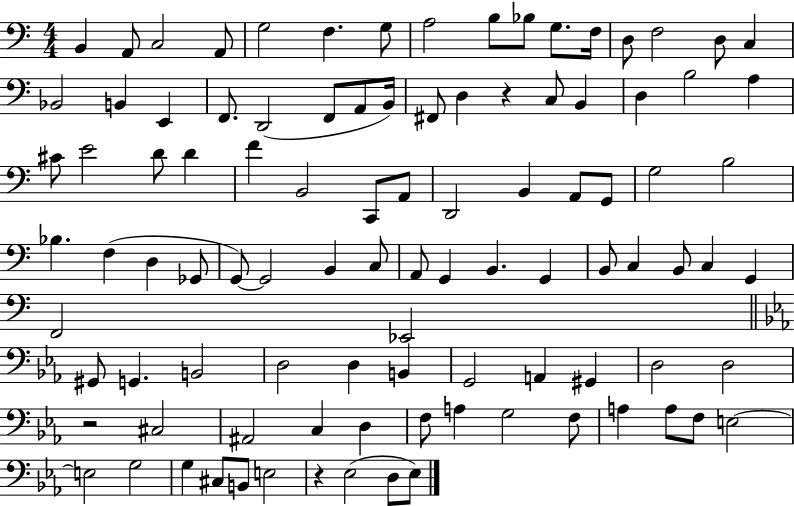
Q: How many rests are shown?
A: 3